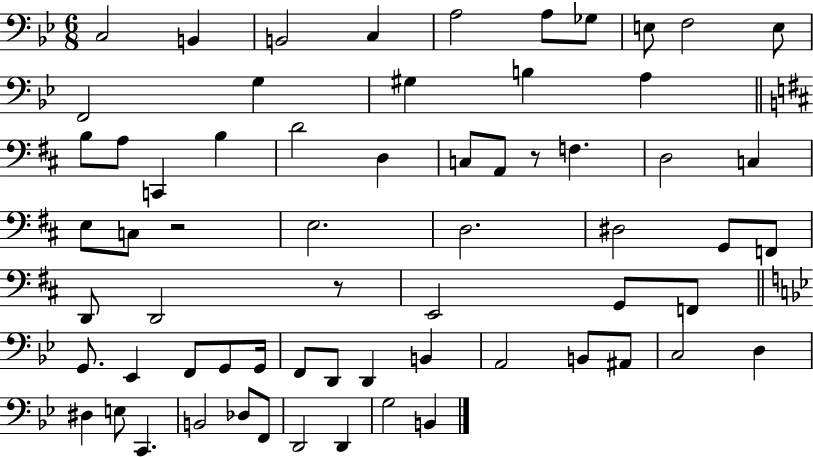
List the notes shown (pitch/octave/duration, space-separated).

C3/h B2/q B2/h C3/q A3/h A3/e Gb3/e E3/e F3/h E3/e F2/h G3/q G#3/q B3/q A3/q B3/e A3/e C2/q B3/q D4/h D3/q C3/e A2/e R/e F3/q. D3/h C3/q E3/e C3/e R/h E3/h. D3/h. D#3/h G2/e F2/e D2/e D2/h R/e E2/h G2/e F2/e G2/e. Eb2/q F2/e G2/e G2/s F2/e D2/e D2/q B2/q A2/h B2/e A#2/e C3/h D3/q D#3/q E3/e C2/q. B2/h Db3/e F2/e D2/h D2/q G3/h B2/q